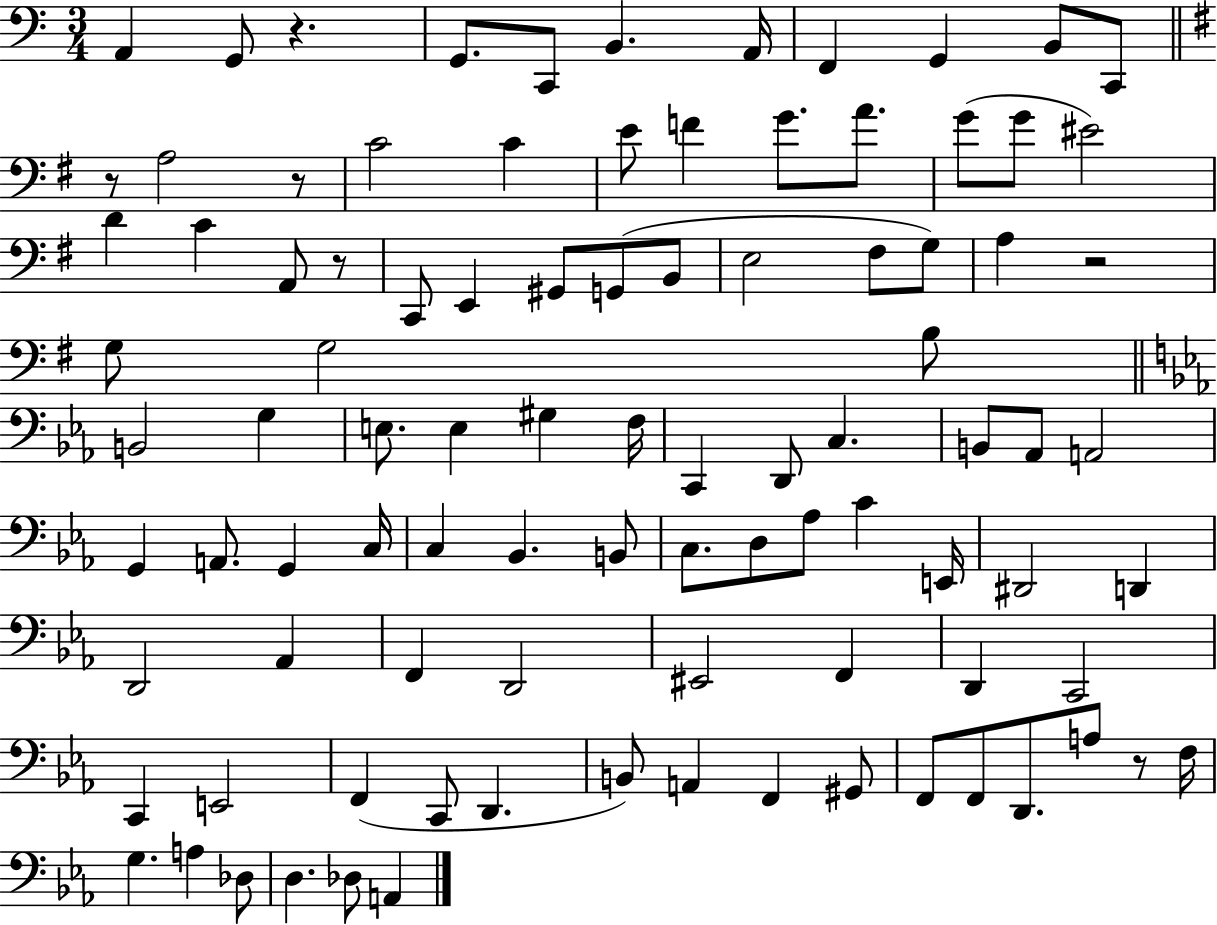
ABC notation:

X:1
T:
M:3/4
L:1/8
K:C clef=bass
A,,2 G,, z3 | G,,3/2 C,, B,,3 A,,/2 | F,,2 G,,2 B,, C,, ||
K:Em clef=bass
z A,4 z | C4 C2 | E =F2 G3/2 A3/2 | (G G ^E4) |
D2 C2 A,, z | C,, E,,2 ^G,, (=G,, B,, | E,4 F, G,) | A,2 z4 |
G, G,4 B, ||
K:Cm clef=bass
=B,,4 G,2 | =E,3/2 =E,2 ^G,2 F,/2 | C,,2 D,, C,3 | =B,, A,, =A,,4 |
G,,2 =A,,3/2 G,,2 C,/2 | C,2 B,,3 =B,, | C,3/2 D, A, C2 =E,,/2 | ^D,,4 =D,,2 |
D,,4 A,,2 | F,,2 D,,4 | ^E,,4 F,,2 | D,,2 C,,4 |
C,,2 =E,,4 | (F,,2 C,, D,,3 | =B,,) =A,,2 F,,2 ^G,, | F,, F,, D,,3/2 =A, z F,/2 |
G,3 =A,2 _D, | D,3 _D, =A,,2 |]